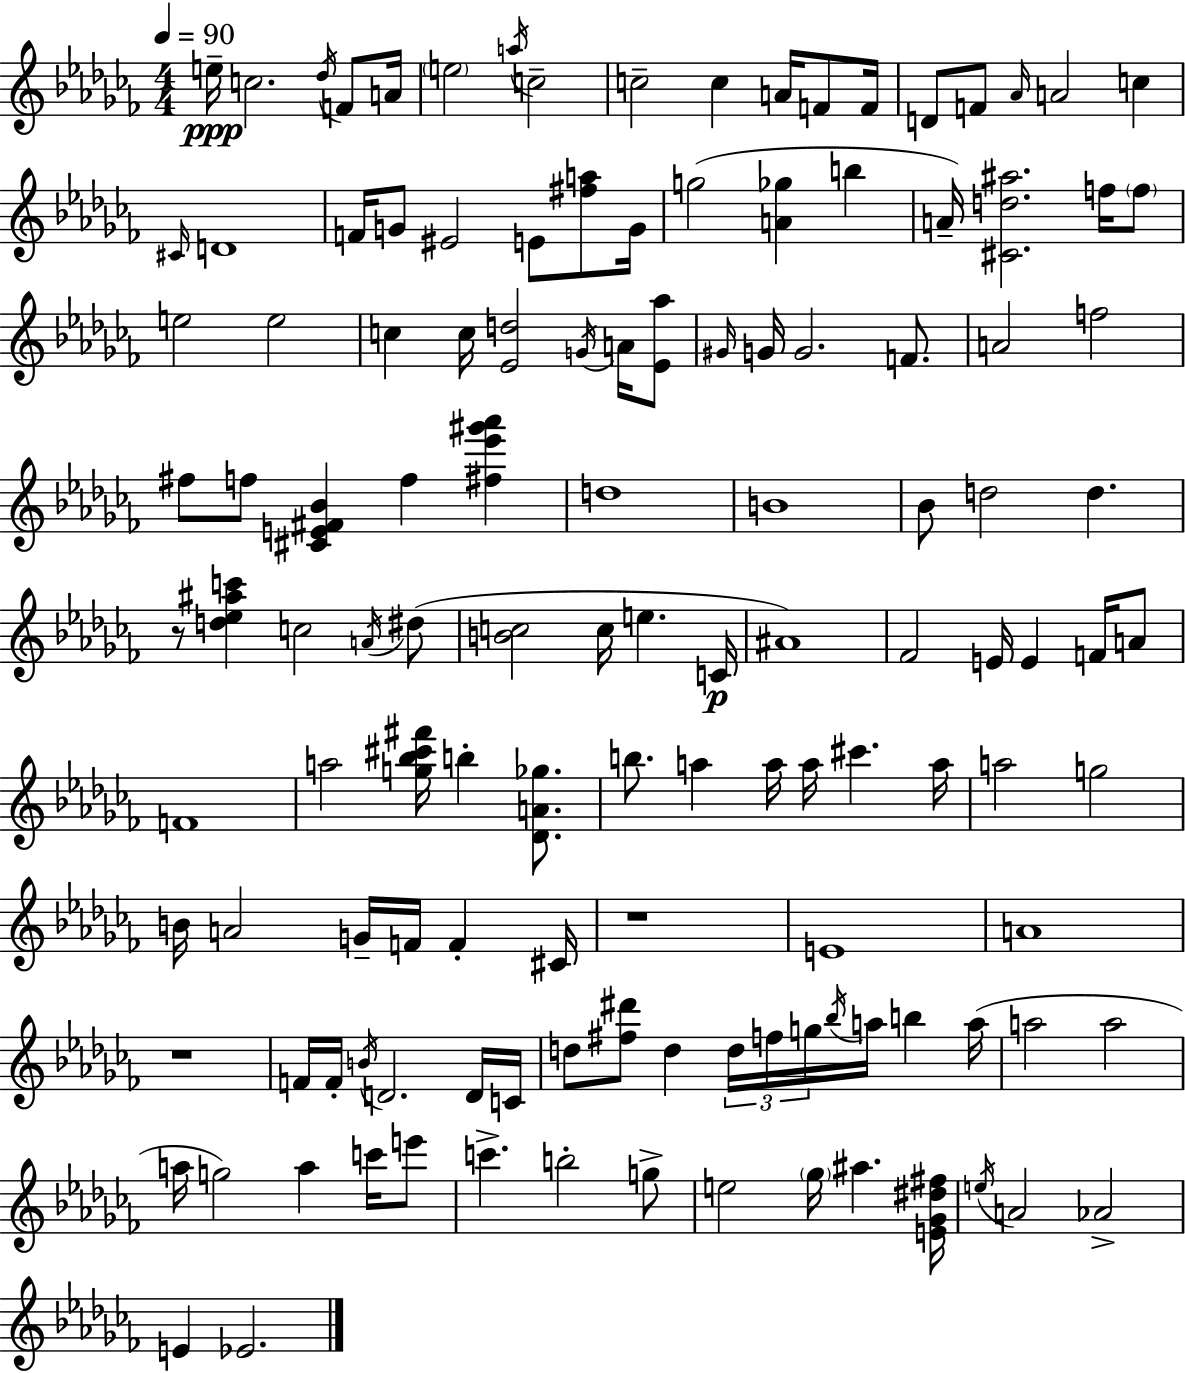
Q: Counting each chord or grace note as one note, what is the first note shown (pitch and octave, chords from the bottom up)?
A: E5